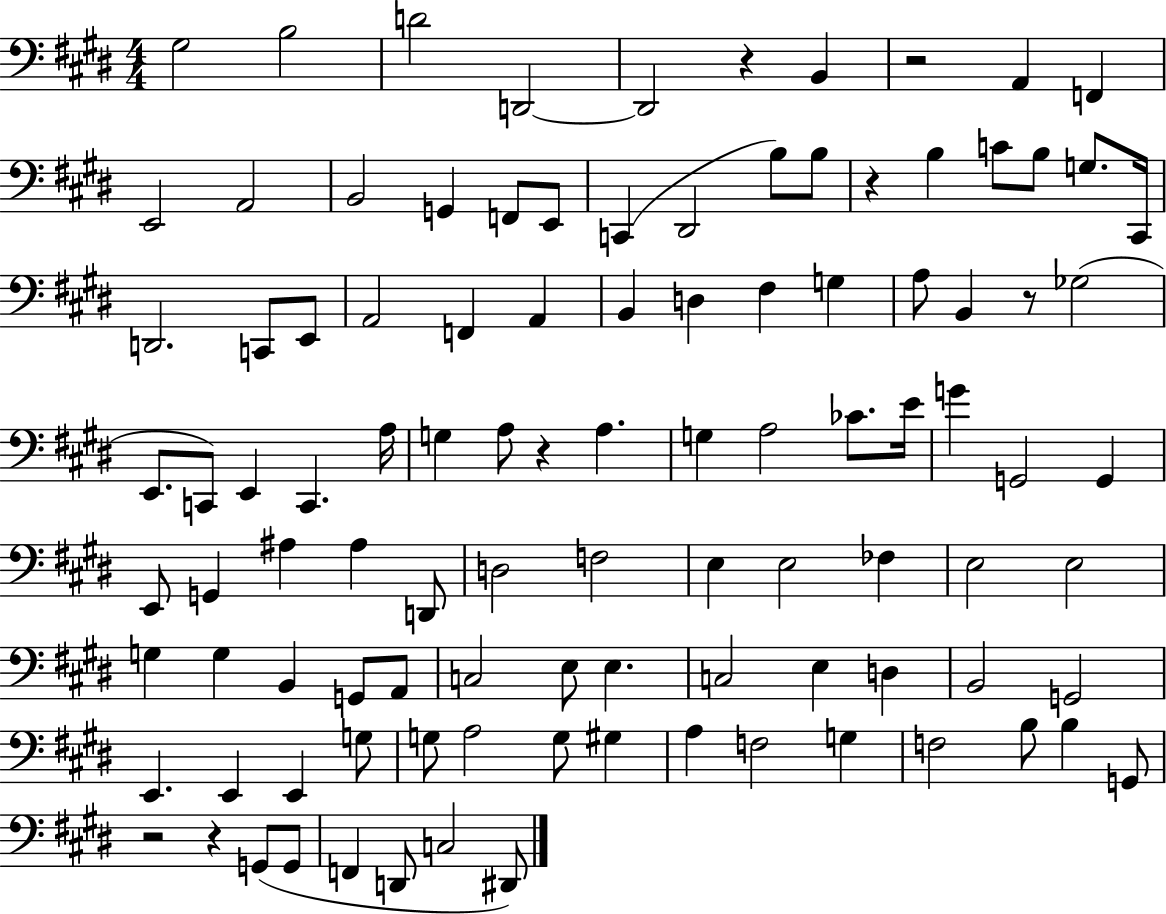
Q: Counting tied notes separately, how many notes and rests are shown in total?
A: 104